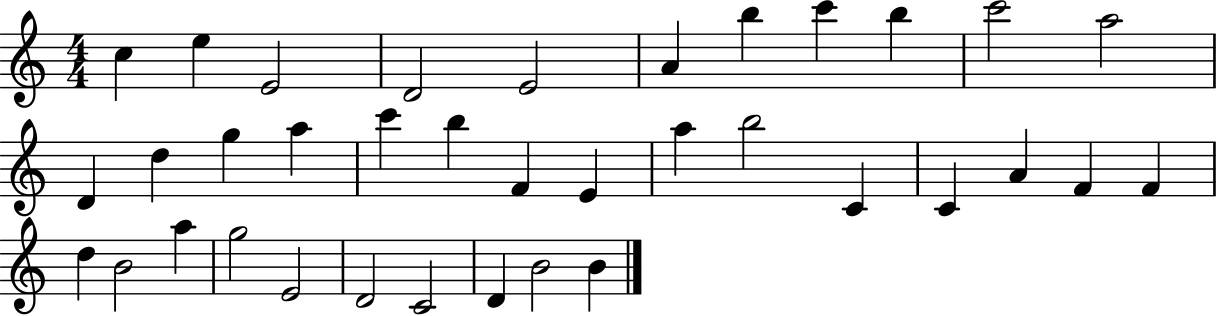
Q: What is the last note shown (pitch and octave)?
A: B4